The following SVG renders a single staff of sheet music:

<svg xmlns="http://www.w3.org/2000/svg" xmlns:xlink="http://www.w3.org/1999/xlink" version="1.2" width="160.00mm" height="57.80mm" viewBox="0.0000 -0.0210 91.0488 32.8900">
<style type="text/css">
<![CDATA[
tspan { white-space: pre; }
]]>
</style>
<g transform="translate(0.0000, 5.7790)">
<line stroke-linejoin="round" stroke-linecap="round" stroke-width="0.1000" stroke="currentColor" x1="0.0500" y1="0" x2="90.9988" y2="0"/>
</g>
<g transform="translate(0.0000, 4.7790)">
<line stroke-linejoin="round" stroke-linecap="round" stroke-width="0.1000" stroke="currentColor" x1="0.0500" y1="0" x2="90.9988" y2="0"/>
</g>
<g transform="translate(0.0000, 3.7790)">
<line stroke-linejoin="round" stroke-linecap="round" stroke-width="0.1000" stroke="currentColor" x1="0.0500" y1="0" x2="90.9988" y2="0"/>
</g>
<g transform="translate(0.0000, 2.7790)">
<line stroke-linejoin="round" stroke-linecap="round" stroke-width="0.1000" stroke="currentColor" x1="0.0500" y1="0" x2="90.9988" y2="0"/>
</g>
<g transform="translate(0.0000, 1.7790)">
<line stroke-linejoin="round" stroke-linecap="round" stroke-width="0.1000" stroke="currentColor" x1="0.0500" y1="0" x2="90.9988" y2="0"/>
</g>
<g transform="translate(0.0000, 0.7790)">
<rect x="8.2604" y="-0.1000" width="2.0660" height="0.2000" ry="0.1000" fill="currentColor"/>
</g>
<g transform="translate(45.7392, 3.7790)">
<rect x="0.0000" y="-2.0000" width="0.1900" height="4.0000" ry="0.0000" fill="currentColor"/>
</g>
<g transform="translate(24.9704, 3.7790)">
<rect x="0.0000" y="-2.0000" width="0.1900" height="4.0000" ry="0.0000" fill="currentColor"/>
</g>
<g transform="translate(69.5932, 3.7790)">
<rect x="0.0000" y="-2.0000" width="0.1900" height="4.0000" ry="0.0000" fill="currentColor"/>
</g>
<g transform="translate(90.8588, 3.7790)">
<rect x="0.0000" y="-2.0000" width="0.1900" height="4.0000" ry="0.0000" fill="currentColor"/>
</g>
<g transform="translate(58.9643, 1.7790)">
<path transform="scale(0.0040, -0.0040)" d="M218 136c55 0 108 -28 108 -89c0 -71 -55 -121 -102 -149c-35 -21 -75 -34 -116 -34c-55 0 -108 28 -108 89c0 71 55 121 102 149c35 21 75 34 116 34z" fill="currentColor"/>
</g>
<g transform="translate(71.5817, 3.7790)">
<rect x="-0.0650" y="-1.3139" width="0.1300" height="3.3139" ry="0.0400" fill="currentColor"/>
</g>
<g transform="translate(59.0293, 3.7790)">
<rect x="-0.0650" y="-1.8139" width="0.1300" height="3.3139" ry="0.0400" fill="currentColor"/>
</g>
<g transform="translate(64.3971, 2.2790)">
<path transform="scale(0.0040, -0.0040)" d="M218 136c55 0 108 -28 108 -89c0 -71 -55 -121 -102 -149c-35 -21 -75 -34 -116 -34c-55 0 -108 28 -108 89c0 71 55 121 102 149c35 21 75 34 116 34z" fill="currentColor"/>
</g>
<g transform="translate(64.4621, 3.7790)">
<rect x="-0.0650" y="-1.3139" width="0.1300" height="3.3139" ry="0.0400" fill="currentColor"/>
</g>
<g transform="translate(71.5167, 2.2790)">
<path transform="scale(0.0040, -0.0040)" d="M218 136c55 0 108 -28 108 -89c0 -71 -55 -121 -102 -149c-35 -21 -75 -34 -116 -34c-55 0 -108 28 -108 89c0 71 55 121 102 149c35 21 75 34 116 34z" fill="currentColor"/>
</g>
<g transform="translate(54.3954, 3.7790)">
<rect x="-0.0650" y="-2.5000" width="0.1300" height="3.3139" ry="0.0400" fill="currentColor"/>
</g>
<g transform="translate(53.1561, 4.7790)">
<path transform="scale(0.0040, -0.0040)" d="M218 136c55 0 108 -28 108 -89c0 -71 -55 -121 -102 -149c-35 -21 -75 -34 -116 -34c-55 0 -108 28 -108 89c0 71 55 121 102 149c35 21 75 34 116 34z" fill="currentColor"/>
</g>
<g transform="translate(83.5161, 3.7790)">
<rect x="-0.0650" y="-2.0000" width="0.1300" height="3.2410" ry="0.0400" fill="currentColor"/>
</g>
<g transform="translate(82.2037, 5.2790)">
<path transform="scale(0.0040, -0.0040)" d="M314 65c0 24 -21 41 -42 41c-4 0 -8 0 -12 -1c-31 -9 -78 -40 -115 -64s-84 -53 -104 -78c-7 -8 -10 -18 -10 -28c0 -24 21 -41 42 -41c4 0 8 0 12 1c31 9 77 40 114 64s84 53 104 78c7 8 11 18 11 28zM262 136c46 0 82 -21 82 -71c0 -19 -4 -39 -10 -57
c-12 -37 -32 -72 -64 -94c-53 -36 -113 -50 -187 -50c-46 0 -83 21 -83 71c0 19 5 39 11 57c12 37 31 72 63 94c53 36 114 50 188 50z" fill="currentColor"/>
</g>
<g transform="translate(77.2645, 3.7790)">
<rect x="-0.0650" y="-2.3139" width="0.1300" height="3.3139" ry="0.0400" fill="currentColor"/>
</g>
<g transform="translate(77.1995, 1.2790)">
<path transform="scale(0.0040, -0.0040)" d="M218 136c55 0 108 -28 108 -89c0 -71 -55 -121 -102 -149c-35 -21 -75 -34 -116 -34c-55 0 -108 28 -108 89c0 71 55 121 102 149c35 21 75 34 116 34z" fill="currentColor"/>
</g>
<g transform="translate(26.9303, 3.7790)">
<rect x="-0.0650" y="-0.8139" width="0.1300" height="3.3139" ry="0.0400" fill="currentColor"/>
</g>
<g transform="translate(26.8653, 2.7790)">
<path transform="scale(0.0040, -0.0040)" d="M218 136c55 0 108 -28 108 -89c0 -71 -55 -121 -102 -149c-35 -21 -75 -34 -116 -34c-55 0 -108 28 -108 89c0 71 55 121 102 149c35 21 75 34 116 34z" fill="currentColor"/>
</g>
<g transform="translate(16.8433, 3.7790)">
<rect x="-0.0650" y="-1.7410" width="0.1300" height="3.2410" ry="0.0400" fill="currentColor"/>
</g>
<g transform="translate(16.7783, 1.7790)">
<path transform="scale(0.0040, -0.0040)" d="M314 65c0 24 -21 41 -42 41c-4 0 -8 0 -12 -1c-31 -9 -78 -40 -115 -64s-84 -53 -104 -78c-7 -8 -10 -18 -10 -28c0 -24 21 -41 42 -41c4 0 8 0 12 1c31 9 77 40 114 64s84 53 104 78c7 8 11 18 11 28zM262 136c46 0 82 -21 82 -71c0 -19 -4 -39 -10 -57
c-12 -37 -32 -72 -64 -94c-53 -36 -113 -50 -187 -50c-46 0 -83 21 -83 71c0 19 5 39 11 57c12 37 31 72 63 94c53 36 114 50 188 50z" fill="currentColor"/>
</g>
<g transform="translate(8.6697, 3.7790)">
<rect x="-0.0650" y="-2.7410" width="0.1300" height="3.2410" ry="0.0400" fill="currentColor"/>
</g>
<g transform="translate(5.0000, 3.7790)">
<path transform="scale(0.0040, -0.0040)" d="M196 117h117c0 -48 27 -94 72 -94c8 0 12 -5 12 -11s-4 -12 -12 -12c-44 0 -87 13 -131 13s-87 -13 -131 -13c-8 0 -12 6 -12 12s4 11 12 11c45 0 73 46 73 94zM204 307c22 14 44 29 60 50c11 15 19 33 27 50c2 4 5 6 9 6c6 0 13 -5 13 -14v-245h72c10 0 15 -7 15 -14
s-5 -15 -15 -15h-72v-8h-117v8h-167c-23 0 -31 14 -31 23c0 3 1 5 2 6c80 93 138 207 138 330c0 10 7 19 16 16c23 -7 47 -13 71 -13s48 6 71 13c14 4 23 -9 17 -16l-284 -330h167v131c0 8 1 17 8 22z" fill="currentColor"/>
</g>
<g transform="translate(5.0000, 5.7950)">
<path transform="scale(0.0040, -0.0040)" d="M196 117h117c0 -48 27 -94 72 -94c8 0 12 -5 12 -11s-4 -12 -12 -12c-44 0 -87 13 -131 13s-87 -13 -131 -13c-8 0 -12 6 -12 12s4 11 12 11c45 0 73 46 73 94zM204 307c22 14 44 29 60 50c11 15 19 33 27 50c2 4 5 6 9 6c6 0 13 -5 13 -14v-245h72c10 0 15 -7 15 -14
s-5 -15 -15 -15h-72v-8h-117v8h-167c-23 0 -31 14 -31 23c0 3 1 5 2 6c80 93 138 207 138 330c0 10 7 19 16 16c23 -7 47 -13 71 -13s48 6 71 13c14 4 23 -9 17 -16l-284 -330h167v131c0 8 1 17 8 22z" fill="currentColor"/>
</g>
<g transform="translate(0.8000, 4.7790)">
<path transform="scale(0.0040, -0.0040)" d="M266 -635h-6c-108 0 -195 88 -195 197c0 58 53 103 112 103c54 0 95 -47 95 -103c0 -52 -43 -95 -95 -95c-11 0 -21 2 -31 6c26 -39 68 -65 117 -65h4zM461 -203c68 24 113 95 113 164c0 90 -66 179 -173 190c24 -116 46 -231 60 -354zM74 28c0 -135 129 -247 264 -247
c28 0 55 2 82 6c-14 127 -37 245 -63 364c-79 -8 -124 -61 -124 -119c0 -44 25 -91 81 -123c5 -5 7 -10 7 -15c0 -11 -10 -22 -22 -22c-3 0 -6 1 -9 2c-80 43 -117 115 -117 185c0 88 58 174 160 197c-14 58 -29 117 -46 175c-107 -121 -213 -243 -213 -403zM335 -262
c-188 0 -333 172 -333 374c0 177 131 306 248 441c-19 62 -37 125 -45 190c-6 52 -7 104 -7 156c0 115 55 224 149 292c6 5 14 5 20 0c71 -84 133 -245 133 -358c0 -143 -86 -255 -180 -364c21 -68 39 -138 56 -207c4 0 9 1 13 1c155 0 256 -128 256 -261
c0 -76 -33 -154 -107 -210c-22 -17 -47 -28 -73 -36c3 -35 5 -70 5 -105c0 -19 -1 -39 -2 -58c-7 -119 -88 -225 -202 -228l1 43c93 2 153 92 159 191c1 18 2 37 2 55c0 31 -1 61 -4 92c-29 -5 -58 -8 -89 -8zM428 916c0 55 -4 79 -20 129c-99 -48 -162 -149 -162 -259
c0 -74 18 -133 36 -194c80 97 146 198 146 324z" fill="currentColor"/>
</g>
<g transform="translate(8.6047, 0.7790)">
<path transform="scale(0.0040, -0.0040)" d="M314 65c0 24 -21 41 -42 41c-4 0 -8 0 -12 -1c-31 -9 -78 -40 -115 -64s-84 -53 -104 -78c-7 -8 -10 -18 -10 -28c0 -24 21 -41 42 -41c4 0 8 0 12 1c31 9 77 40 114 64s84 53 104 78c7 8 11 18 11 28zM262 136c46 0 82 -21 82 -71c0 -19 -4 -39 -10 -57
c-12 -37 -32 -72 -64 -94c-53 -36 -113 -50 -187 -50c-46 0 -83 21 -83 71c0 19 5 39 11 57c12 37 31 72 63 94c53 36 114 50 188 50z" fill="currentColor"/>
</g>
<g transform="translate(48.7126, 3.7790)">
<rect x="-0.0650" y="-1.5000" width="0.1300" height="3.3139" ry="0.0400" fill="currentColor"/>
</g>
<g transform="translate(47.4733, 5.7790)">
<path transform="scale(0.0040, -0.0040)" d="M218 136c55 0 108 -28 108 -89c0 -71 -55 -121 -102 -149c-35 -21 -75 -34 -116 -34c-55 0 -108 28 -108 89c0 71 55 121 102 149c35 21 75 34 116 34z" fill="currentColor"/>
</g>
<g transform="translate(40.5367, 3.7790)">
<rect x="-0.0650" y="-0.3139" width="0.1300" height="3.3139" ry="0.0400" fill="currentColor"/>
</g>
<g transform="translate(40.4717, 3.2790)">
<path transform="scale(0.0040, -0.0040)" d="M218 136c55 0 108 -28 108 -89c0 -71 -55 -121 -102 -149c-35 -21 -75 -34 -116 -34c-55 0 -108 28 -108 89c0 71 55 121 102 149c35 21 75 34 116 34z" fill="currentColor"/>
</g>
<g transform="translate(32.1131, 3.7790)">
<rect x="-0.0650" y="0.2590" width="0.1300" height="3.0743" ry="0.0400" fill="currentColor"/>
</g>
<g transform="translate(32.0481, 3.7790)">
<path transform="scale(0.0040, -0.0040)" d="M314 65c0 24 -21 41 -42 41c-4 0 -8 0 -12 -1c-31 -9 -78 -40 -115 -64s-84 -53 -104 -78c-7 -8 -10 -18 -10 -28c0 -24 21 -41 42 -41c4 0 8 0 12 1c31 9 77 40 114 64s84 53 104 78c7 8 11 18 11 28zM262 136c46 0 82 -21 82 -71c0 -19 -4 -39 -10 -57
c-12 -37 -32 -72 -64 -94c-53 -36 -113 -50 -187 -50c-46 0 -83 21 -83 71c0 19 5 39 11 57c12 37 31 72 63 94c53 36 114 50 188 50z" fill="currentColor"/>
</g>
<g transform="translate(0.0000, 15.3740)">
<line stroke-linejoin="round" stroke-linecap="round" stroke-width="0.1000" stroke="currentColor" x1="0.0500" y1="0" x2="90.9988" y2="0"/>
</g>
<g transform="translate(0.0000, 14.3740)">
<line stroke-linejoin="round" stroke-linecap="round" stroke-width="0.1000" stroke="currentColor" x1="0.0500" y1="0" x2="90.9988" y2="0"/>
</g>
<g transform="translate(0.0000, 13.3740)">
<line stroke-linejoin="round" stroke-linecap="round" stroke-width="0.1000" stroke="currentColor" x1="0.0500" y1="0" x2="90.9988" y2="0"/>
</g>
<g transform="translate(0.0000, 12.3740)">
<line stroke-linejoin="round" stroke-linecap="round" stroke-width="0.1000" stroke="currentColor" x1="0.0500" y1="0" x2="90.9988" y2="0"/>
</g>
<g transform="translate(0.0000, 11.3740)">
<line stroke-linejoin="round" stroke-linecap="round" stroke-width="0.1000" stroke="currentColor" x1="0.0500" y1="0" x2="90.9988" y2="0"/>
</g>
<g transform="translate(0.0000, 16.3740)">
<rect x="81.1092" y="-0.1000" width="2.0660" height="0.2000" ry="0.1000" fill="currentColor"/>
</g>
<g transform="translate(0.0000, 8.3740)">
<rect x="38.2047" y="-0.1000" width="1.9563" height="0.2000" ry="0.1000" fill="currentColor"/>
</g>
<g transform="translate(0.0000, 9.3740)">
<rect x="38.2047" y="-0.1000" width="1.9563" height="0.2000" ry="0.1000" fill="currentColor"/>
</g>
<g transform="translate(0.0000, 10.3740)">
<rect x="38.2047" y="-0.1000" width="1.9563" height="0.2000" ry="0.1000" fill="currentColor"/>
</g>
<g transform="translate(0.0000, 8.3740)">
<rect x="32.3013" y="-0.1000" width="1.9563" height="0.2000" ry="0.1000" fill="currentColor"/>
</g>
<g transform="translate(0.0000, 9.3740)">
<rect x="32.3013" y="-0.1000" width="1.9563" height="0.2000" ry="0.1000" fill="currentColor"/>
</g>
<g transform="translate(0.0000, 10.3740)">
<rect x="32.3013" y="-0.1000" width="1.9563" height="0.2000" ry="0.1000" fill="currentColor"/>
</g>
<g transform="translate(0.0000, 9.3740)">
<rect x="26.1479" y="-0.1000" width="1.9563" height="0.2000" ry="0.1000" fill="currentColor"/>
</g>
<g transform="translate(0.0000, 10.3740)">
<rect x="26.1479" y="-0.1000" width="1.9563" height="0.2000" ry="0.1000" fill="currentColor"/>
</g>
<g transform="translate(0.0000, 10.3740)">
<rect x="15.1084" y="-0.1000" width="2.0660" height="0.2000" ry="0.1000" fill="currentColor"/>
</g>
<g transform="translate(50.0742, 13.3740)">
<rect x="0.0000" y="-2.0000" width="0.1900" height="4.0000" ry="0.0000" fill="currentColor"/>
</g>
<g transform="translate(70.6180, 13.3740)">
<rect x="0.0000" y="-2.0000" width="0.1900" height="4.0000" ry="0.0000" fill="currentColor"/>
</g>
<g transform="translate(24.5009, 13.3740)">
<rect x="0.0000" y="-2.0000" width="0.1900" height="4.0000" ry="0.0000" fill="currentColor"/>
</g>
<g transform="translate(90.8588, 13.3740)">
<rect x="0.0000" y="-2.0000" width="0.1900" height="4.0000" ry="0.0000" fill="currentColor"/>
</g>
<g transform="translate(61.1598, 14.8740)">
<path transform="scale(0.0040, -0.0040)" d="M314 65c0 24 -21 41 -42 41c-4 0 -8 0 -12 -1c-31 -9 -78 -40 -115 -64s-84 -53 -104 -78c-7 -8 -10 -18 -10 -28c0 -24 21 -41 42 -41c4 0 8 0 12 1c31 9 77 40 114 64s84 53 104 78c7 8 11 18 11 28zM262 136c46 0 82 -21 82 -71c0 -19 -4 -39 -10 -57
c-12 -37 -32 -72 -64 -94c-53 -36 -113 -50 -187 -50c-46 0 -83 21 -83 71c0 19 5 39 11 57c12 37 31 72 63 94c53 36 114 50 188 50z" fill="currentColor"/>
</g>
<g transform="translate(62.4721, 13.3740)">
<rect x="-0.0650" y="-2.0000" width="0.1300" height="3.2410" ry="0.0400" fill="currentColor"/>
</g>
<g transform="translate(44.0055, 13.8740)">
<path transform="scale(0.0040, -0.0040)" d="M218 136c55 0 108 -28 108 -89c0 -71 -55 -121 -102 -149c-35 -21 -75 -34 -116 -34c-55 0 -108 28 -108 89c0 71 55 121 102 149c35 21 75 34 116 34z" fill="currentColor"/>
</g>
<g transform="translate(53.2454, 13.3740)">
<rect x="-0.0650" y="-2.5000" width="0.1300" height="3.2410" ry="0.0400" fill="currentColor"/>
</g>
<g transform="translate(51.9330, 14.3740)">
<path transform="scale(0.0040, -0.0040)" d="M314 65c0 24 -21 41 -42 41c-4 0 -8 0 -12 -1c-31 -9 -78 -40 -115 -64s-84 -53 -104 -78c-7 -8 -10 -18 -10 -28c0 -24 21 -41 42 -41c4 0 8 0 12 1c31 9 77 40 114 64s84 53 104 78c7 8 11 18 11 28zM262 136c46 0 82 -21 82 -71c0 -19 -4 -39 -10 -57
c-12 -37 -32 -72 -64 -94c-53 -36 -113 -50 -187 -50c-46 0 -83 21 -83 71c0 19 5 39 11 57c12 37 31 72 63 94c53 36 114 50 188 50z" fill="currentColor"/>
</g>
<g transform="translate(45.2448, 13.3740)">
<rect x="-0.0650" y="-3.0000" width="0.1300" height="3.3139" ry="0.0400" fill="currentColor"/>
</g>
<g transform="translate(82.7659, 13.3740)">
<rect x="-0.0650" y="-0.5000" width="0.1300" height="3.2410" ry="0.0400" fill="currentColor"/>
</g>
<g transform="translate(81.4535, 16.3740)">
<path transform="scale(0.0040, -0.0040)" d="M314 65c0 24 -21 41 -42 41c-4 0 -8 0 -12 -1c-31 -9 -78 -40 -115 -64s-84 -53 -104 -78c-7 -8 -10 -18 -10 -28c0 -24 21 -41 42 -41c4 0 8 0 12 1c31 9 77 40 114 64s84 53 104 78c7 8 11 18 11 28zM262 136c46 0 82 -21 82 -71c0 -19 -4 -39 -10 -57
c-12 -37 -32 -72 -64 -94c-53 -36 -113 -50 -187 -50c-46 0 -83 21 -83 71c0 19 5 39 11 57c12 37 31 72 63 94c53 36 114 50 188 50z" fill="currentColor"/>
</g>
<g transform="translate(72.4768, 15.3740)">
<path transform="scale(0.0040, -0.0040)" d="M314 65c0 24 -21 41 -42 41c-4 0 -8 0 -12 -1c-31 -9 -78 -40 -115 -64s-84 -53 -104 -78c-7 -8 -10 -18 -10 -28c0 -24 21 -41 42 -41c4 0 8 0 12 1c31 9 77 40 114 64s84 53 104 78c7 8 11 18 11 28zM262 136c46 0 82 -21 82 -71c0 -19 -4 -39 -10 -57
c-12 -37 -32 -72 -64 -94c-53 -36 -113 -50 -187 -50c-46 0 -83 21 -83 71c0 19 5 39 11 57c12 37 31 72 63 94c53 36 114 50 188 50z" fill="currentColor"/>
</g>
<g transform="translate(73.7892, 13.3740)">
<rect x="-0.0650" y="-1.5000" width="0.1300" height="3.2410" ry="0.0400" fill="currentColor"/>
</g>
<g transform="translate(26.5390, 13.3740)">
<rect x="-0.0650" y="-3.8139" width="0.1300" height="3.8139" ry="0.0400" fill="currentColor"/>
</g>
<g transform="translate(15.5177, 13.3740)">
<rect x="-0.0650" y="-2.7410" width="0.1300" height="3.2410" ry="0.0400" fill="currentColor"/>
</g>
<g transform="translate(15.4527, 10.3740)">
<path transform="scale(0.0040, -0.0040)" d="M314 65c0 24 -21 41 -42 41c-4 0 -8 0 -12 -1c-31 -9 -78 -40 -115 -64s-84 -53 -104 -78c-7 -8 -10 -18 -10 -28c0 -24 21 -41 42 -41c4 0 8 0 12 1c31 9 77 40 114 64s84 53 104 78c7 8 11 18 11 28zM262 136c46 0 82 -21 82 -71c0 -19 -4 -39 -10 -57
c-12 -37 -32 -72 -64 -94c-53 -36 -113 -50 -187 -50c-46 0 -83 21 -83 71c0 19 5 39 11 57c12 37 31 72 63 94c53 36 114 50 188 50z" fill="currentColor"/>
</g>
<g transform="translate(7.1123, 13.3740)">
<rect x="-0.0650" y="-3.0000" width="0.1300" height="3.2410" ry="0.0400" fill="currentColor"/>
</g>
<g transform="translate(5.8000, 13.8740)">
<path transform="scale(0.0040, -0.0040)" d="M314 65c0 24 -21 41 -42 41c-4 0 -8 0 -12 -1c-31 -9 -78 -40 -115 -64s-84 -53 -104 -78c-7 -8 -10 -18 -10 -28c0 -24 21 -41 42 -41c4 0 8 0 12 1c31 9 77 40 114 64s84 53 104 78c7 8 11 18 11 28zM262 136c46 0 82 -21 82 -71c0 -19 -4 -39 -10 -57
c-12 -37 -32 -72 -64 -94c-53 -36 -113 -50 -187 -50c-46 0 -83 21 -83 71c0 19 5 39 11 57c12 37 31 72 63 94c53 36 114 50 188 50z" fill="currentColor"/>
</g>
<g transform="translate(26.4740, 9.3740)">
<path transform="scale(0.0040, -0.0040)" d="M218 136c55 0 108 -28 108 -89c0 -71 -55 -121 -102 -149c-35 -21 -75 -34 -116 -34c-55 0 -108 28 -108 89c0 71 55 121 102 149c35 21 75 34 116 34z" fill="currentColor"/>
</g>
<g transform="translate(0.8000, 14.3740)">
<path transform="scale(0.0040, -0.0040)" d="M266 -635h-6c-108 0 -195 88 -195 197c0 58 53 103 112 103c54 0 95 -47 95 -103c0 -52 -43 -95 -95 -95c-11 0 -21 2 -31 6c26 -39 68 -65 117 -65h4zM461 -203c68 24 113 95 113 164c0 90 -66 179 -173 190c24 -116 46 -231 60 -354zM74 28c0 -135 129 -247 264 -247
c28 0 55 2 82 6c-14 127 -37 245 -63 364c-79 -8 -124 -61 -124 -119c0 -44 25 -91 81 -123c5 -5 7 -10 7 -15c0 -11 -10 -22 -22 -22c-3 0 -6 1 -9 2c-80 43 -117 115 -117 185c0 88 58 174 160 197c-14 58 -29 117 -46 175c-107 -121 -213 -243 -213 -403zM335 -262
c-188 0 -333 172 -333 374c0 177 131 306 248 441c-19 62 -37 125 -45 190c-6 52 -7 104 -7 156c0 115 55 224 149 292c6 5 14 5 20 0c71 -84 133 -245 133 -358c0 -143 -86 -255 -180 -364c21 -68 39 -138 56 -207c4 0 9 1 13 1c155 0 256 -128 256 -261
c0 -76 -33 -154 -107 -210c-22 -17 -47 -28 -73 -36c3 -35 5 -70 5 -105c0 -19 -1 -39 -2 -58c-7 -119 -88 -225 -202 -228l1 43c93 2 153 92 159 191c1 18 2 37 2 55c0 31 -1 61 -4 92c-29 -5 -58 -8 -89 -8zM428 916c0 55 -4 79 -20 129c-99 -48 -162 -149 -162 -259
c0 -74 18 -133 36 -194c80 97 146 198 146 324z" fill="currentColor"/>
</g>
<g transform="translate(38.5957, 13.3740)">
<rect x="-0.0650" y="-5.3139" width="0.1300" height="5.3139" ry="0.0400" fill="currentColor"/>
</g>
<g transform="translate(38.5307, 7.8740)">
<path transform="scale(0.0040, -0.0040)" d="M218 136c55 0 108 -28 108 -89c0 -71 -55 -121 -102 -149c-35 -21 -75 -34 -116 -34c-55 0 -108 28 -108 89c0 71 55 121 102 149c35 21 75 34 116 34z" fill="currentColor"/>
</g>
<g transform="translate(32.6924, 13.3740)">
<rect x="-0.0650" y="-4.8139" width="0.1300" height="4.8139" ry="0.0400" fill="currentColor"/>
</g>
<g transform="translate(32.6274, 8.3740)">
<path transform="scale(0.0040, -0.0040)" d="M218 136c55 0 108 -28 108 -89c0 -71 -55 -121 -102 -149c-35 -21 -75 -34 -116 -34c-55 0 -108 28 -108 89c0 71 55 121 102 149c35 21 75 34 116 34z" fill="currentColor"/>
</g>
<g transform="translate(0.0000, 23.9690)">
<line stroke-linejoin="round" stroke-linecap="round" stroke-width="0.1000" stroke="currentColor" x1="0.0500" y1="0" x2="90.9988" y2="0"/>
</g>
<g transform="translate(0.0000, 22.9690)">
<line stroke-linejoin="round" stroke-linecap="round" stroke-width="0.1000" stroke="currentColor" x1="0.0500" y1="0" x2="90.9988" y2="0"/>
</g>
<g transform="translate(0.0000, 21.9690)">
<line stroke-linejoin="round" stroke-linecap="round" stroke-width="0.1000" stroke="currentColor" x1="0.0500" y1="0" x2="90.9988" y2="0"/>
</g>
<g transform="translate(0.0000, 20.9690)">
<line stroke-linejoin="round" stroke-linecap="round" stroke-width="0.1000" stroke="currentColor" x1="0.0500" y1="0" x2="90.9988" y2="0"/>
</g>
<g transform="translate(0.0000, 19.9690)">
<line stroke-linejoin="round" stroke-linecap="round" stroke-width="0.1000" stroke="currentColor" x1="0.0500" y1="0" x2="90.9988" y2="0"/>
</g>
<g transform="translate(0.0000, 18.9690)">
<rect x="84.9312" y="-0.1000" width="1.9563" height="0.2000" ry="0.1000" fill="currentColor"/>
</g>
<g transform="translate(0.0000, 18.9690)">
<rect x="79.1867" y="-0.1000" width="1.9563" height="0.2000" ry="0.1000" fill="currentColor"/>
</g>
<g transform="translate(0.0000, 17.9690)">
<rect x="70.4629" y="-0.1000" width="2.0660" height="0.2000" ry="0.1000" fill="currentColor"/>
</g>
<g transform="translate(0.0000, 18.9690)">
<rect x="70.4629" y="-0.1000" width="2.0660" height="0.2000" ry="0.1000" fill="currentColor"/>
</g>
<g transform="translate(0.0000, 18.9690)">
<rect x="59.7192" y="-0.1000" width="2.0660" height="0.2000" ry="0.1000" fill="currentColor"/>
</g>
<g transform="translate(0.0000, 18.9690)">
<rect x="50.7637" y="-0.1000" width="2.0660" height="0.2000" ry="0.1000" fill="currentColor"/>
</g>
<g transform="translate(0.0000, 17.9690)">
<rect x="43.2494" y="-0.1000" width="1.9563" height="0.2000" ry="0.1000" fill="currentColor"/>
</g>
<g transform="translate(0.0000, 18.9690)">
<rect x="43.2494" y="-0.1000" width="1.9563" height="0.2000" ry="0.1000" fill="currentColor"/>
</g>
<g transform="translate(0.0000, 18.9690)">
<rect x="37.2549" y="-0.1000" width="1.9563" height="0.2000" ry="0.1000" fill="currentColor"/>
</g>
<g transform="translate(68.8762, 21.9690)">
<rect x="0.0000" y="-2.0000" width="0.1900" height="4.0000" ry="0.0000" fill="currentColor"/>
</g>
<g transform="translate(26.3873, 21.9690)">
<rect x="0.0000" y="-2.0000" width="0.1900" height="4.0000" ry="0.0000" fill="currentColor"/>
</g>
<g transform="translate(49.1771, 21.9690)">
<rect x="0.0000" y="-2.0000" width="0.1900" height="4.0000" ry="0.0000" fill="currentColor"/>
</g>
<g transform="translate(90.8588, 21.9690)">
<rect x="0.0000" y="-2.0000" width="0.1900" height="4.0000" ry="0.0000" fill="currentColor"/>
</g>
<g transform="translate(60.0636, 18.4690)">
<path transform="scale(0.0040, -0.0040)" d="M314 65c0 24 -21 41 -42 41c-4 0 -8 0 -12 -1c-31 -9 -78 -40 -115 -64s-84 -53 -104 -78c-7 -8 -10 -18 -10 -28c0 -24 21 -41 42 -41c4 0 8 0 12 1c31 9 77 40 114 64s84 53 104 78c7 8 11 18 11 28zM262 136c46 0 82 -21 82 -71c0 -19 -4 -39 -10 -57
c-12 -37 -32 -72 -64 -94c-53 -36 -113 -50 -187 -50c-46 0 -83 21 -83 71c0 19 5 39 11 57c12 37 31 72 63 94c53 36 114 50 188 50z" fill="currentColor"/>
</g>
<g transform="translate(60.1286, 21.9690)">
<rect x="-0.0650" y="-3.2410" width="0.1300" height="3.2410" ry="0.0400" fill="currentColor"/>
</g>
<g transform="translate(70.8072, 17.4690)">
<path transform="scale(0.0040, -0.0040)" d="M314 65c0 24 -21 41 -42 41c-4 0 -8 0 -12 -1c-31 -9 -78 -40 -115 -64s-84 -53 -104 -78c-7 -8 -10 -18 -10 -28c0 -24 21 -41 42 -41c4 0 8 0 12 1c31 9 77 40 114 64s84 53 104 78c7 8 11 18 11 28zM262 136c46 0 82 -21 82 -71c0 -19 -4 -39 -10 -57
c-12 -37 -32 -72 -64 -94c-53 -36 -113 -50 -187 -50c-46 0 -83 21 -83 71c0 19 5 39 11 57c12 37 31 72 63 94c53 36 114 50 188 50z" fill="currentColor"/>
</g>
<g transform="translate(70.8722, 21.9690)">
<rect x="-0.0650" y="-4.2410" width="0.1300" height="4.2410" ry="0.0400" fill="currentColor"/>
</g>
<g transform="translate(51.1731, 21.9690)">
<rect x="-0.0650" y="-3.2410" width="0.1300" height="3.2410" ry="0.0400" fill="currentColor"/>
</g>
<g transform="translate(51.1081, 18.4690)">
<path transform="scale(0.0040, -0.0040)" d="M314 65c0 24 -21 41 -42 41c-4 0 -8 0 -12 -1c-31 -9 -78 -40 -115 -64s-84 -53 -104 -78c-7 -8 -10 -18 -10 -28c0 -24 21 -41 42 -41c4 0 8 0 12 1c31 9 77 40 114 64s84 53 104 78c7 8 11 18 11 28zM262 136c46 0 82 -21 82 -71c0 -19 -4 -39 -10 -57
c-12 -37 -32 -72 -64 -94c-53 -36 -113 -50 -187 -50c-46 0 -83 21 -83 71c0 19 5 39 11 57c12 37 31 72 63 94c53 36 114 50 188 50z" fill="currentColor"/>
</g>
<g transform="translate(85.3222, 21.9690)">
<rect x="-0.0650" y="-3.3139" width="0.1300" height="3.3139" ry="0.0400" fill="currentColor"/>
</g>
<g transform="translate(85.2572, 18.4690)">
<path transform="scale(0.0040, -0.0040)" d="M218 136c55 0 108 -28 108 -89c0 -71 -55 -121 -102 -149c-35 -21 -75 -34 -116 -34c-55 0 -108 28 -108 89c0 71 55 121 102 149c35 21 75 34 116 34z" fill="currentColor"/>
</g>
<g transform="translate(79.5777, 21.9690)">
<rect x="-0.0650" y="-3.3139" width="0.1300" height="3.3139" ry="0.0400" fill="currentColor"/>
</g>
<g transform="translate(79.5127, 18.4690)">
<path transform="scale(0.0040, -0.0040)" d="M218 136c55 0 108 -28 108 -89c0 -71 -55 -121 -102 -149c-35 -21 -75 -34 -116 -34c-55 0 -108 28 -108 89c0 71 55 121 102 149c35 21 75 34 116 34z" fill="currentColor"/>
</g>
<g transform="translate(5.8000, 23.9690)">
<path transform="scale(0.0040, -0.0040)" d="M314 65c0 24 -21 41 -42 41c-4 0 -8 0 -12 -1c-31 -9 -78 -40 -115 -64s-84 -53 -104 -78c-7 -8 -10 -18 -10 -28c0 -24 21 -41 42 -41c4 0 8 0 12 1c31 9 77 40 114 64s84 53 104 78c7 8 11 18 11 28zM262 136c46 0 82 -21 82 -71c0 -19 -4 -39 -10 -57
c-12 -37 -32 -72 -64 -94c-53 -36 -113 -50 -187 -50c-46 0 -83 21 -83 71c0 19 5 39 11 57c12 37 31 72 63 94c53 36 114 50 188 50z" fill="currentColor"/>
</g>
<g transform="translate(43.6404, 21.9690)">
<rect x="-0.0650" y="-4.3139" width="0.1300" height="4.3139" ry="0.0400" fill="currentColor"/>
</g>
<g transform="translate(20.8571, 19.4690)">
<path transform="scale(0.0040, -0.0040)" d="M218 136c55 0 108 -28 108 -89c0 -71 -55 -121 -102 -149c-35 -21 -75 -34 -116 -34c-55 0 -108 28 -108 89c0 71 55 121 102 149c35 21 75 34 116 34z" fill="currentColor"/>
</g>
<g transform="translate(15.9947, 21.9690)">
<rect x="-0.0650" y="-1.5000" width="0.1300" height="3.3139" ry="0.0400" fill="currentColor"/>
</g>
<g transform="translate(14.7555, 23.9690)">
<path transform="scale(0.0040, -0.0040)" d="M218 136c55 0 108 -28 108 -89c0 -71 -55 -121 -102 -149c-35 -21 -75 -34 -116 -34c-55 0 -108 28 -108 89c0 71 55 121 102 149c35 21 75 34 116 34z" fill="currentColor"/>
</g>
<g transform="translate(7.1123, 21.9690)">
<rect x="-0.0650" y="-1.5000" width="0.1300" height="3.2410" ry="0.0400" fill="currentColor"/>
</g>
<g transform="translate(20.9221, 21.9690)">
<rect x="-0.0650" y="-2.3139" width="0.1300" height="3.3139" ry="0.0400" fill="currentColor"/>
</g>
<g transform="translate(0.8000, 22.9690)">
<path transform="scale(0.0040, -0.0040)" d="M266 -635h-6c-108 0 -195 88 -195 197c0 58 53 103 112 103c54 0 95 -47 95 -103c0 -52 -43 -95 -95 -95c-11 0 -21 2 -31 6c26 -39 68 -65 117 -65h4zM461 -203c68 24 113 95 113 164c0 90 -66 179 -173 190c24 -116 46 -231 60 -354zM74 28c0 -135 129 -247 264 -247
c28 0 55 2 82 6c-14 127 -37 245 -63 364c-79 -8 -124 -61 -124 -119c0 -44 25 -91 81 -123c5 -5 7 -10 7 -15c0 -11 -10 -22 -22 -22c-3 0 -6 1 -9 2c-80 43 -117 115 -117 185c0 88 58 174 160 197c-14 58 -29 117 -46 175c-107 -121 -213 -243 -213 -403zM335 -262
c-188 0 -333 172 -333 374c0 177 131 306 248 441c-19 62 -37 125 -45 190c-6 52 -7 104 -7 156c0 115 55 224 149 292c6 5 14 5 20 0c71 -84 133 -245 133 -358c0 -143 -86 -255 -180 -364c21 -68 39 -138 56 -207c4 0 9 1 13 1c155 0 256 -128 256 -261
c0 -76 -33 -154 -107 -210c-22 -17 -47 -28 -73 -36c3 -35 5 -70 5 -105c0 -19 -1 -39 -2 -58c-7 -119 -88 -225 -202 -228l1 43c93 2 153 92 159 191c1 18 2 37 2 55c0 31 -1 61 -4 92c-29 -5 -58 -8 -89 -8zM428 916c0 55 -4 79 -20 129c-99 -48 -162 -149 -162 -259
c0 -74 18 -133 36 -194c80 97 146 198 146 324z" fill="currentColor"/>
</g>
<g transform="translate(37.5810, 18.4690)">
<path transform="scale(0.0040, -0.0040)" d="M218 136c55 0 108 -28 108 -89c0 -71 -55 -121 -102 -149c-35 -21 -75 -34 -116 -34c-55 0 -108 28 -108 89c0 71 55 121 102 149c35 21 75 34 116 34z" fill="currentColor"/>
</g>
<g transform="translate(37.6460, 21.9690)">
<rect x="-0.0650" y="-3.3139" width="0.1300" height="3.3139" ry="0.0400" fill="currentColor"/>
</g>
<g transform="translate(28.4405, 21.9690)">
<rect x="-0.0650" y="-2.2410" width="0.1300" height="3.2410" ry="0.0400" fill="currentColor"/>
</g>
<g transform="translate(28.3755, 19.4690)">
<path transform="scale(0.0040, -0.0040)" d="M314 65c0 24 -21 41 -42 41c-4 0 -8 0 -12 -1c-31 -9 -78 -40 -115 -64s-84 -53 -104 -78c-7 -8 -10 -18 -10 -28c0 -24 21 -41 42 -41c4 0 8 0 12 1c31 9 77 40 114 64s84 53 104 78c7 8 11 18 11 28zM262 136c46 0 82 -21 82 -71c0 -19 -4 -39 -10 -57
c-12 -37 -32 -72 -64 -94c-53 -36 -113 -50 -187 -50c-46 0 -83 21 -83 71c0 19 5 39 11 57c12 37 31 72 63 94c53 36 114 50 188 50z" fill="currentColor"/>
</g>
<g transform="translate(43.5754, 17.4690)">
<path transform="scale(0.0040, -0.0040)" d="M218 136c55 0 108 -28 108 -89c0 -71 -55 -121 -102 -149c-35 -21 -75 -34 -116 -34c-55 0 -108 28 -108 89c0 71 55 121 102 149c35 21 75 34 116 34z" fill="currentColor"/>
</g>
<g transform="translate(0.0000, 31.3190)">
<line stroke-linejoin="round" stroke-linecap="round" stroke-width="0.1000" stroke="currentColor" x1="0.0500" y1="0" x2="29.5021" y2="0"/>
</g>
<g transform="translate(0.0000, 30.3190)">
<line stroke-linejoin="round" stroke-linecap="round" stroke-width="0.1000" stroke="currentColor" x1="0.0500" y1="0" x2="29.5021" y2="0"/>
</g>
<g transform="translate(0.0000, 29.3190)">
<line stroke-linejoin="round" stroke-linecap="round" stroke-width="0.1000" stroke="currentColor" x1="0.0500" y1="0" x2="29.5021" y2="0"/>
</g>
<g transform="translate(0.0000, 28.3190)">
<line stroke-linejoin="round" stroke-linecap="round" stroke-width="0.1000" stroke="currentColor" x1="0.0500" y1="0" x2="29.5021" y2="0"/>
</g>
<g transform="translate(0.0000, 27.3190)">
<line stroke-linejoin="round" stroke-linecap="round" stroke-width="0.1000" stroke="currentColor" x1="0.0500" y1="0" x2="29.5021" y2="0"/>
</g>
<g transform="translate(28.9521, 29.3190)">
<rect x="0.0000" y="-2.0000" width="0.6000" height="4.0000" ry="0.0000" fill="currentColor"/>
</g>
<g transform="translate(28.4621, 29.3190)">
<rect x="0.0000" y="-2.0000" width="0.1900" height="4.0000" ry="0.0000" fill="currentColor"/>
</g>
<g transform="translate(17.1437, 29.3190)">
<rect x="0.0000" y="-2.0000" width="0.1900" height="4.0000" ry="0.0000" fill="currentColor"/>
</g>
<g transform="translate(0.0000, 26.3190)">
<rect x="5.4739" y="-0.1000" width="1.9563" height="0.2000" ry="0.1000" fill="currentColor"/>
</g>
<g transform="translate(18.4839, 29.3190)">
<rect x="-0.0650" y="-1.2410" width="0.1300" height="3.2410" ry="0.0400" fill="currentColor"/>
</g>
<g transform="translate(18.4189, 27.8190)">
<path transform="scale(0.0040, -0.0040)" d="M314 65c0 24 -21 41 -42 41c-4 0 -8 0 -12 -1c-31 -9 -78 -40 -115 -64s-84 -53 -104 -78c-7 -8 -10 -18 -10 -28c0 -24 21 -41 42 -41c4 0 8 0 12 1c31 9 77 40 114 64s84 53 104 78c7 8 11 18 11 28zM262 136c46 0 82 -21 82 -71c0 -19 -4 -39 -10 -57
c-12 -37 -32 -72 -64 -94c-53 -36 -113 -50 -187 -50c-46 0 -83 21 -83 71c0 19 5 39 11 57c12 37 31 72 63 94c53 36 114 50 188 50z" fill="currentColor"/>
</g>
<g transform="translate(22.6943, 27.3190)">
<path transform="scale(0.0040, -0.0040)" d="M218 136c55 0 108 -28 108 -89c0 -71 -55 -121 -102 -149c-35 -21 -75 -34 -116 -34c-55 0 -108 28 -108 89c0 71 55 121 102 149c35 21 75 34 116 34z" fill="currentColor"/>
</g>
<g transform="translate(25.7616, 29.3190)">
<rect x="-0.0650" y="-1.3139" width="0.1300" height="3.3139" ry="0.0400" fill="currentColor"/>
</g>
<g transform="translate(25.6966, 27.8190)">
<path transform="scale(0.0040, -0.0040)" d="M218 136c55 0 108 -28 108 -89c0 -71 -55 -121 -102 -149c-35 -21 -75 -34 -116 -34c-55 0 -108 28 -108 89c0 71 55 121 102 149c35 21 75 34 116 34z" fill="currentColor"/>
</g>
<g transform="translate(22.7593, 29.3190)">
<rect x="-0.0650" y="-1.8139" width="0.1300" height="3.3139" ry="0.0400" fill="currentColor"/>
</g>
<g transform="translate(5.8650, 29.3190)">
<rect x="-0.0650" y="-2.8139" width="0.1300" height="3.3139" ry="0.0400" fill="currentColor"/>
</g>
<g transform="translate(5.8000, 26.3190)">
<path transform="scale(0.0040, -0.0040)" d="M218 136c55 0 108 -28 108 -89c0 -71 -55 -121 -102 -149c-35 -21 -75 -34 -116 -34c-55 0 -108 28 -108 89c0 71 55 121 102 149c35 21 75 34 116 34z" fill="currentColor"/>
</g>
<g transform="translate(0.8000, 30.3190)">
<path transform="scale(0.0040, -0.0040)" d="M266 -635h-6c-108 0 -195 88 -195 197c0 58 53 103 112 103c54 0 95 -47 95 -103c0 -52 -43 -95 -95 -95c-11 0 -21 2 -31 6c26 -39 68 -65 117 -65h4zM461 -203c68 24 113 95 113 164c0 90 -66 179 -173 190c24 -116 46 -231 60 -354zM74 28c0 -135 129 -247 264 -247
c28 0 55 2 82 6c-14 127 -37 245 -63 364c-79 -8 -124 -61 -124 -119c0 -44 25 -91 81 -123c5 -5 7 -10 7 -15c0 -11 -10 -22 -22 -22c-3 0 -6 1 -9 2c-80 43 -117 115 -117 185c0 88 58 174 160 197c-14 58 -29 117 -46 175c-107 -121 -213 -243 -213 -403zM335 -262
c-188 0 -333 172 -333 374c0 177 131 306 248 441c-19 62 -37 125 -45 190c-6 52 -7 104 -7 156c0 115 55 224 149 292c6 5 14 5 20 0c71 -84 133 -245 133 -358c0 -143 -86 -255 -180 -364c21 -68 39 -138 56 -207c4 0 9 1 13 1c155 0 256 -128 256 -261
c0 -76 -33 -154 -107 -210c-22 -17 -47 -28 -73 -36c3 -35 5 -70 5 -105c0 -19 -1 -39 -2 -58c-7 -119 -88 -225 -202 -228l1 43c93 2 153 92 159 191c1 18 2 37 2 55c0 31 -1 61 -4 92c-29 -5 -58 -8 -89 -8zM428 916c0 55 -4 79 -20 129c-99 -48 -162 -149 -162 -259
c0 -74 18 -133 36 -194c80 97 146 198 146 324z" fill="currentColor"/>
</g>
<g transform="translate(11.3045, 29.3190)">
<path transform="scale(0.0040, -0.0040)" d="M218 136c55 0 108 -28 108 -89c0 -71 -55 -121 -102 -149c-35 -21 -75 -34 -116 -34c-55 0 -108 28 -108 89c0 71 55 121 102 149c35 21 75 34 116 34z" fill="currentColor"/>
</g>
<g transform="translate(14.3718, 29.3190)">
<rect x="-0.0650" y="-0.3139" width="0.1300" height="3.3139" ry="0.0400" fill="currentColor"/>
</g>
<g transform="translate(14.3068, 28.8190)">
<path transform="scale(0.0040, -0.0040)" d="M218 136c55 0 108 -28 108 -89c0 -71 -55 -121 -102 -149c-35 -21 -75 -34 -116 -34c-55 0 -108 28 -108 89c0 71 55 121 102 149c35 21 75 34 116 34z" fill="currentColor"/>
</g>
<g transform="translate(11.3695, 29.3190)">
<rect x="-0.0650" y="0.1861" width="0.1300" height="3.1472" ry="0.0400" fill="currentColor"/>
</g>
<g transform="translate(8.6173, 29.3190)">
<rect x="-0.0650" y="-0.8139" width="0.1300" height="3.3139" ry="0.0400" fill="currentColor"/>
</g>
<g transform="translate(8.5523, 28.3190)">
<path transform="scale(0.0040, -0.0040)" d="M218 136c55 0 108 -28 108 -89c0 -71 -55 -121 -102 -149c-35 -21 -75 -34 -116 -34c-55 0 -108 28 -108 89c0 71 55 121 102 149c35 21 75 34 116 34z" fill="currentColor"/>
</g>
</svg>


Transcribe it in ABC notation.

X:1
T:
M:4/4
L:1/8
K:C
a4 f4 | d2 B4 c2 | E2 G2 f2 e2 | e2 g2 F4 |
A4 a4 | c'2 e'2 f'2 A2 | G4 F4 | E4 C4 |
E4 E2 g2 | g4 b2 d'2 | b4 b4 | d'4 b2 b2 |
a2 d2 B2 c2 | e4 f2 e2 |]